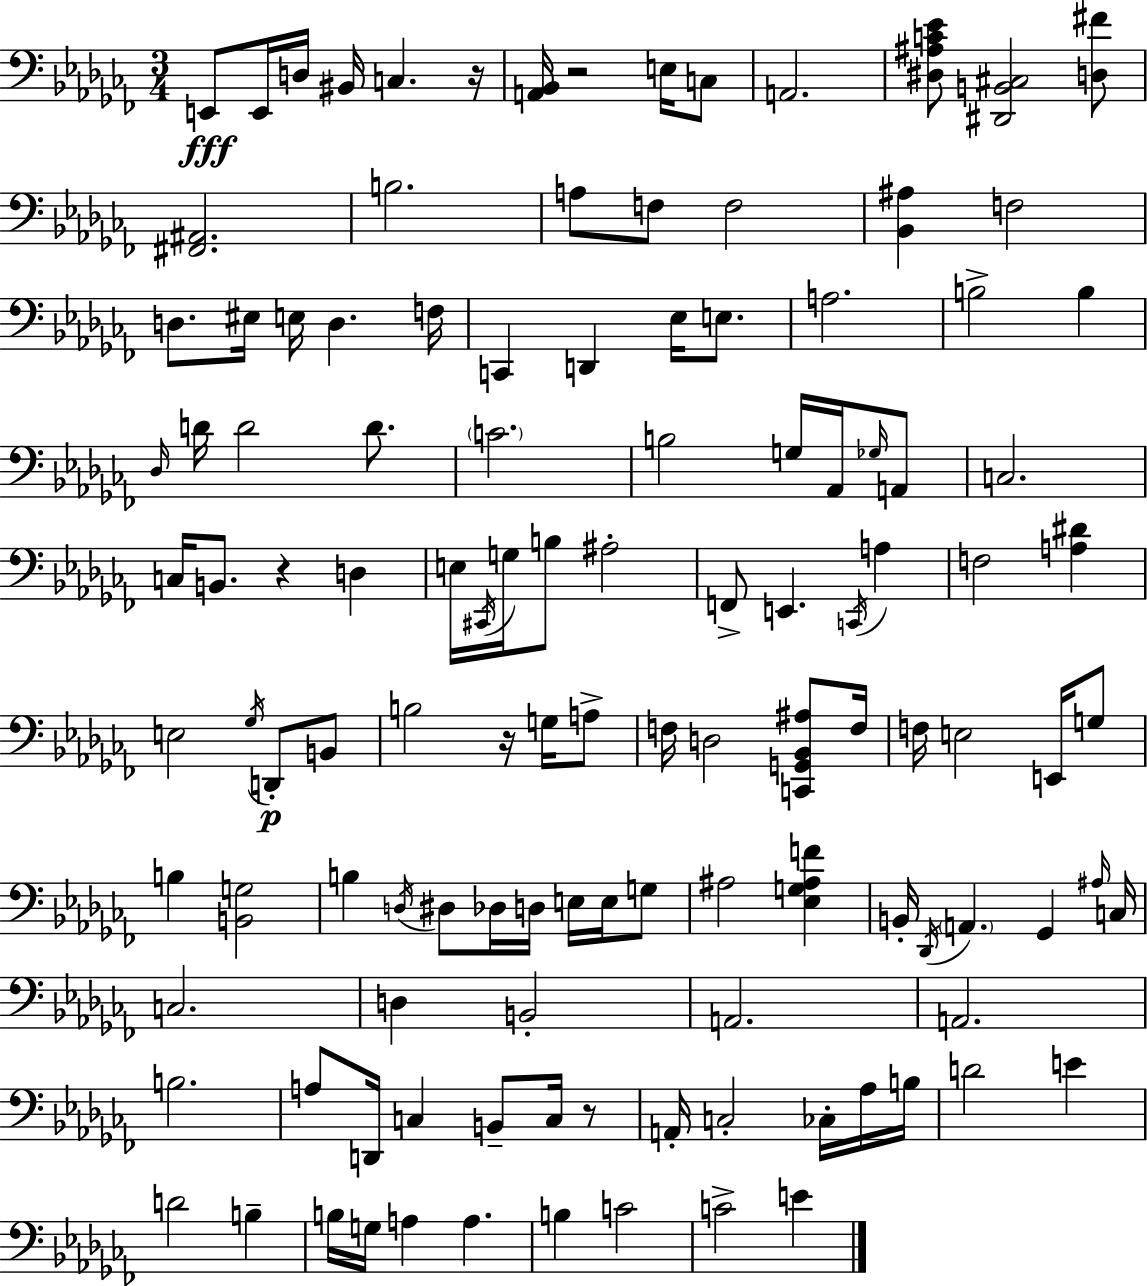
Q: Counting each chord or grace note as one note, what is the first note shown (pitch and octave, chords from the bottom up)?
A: E2